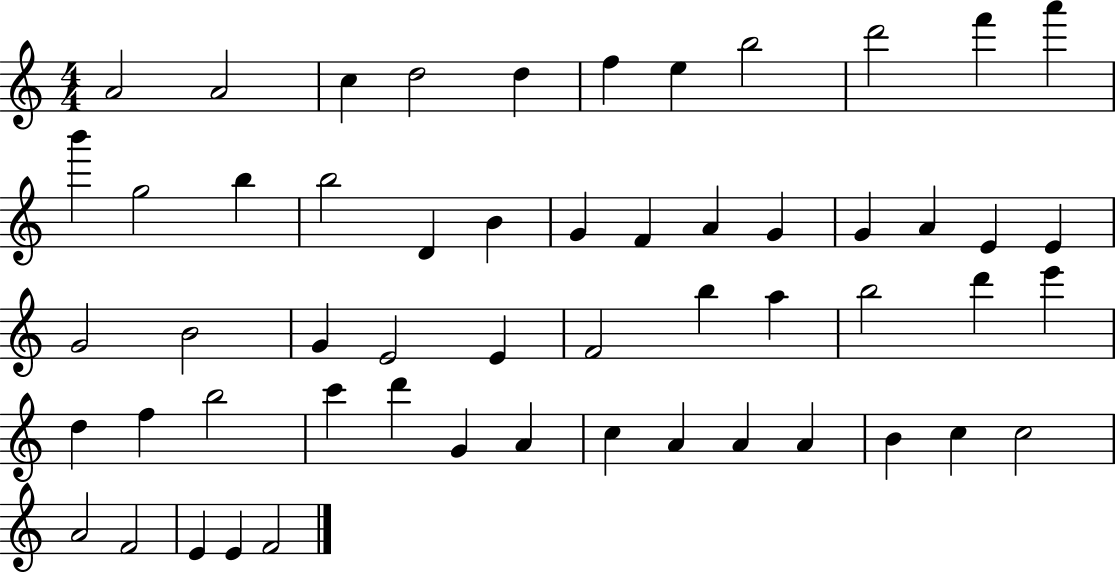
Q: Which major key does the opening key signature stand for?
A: C major